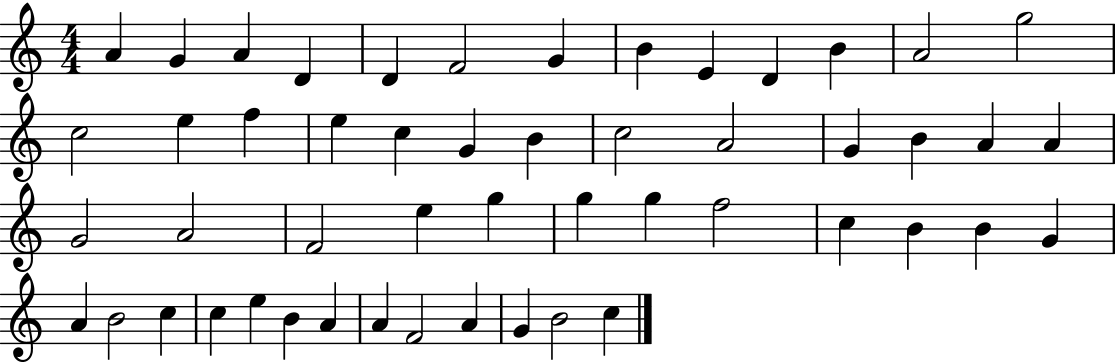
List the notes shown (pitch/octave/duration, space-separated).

A4/q G4/q A4/q D4/q D4/q F4/h G4/q B4/q E4/q D4/q B4/q A4/h G5/h C5/h E5/q F5/q E5/q C5/q G4/q B4/q C5/h A4/h G4/q B4/q A4/q A4/q G4/h A4/h F4/h E5/q G5/q G5/q G5/q F5/h C5/q B4/q B4/q G4/q A4/q B4/h C5/q C5/q E5/q B4/q A4/q A4/q F4/h A4/q G4/q B4/h C5/q